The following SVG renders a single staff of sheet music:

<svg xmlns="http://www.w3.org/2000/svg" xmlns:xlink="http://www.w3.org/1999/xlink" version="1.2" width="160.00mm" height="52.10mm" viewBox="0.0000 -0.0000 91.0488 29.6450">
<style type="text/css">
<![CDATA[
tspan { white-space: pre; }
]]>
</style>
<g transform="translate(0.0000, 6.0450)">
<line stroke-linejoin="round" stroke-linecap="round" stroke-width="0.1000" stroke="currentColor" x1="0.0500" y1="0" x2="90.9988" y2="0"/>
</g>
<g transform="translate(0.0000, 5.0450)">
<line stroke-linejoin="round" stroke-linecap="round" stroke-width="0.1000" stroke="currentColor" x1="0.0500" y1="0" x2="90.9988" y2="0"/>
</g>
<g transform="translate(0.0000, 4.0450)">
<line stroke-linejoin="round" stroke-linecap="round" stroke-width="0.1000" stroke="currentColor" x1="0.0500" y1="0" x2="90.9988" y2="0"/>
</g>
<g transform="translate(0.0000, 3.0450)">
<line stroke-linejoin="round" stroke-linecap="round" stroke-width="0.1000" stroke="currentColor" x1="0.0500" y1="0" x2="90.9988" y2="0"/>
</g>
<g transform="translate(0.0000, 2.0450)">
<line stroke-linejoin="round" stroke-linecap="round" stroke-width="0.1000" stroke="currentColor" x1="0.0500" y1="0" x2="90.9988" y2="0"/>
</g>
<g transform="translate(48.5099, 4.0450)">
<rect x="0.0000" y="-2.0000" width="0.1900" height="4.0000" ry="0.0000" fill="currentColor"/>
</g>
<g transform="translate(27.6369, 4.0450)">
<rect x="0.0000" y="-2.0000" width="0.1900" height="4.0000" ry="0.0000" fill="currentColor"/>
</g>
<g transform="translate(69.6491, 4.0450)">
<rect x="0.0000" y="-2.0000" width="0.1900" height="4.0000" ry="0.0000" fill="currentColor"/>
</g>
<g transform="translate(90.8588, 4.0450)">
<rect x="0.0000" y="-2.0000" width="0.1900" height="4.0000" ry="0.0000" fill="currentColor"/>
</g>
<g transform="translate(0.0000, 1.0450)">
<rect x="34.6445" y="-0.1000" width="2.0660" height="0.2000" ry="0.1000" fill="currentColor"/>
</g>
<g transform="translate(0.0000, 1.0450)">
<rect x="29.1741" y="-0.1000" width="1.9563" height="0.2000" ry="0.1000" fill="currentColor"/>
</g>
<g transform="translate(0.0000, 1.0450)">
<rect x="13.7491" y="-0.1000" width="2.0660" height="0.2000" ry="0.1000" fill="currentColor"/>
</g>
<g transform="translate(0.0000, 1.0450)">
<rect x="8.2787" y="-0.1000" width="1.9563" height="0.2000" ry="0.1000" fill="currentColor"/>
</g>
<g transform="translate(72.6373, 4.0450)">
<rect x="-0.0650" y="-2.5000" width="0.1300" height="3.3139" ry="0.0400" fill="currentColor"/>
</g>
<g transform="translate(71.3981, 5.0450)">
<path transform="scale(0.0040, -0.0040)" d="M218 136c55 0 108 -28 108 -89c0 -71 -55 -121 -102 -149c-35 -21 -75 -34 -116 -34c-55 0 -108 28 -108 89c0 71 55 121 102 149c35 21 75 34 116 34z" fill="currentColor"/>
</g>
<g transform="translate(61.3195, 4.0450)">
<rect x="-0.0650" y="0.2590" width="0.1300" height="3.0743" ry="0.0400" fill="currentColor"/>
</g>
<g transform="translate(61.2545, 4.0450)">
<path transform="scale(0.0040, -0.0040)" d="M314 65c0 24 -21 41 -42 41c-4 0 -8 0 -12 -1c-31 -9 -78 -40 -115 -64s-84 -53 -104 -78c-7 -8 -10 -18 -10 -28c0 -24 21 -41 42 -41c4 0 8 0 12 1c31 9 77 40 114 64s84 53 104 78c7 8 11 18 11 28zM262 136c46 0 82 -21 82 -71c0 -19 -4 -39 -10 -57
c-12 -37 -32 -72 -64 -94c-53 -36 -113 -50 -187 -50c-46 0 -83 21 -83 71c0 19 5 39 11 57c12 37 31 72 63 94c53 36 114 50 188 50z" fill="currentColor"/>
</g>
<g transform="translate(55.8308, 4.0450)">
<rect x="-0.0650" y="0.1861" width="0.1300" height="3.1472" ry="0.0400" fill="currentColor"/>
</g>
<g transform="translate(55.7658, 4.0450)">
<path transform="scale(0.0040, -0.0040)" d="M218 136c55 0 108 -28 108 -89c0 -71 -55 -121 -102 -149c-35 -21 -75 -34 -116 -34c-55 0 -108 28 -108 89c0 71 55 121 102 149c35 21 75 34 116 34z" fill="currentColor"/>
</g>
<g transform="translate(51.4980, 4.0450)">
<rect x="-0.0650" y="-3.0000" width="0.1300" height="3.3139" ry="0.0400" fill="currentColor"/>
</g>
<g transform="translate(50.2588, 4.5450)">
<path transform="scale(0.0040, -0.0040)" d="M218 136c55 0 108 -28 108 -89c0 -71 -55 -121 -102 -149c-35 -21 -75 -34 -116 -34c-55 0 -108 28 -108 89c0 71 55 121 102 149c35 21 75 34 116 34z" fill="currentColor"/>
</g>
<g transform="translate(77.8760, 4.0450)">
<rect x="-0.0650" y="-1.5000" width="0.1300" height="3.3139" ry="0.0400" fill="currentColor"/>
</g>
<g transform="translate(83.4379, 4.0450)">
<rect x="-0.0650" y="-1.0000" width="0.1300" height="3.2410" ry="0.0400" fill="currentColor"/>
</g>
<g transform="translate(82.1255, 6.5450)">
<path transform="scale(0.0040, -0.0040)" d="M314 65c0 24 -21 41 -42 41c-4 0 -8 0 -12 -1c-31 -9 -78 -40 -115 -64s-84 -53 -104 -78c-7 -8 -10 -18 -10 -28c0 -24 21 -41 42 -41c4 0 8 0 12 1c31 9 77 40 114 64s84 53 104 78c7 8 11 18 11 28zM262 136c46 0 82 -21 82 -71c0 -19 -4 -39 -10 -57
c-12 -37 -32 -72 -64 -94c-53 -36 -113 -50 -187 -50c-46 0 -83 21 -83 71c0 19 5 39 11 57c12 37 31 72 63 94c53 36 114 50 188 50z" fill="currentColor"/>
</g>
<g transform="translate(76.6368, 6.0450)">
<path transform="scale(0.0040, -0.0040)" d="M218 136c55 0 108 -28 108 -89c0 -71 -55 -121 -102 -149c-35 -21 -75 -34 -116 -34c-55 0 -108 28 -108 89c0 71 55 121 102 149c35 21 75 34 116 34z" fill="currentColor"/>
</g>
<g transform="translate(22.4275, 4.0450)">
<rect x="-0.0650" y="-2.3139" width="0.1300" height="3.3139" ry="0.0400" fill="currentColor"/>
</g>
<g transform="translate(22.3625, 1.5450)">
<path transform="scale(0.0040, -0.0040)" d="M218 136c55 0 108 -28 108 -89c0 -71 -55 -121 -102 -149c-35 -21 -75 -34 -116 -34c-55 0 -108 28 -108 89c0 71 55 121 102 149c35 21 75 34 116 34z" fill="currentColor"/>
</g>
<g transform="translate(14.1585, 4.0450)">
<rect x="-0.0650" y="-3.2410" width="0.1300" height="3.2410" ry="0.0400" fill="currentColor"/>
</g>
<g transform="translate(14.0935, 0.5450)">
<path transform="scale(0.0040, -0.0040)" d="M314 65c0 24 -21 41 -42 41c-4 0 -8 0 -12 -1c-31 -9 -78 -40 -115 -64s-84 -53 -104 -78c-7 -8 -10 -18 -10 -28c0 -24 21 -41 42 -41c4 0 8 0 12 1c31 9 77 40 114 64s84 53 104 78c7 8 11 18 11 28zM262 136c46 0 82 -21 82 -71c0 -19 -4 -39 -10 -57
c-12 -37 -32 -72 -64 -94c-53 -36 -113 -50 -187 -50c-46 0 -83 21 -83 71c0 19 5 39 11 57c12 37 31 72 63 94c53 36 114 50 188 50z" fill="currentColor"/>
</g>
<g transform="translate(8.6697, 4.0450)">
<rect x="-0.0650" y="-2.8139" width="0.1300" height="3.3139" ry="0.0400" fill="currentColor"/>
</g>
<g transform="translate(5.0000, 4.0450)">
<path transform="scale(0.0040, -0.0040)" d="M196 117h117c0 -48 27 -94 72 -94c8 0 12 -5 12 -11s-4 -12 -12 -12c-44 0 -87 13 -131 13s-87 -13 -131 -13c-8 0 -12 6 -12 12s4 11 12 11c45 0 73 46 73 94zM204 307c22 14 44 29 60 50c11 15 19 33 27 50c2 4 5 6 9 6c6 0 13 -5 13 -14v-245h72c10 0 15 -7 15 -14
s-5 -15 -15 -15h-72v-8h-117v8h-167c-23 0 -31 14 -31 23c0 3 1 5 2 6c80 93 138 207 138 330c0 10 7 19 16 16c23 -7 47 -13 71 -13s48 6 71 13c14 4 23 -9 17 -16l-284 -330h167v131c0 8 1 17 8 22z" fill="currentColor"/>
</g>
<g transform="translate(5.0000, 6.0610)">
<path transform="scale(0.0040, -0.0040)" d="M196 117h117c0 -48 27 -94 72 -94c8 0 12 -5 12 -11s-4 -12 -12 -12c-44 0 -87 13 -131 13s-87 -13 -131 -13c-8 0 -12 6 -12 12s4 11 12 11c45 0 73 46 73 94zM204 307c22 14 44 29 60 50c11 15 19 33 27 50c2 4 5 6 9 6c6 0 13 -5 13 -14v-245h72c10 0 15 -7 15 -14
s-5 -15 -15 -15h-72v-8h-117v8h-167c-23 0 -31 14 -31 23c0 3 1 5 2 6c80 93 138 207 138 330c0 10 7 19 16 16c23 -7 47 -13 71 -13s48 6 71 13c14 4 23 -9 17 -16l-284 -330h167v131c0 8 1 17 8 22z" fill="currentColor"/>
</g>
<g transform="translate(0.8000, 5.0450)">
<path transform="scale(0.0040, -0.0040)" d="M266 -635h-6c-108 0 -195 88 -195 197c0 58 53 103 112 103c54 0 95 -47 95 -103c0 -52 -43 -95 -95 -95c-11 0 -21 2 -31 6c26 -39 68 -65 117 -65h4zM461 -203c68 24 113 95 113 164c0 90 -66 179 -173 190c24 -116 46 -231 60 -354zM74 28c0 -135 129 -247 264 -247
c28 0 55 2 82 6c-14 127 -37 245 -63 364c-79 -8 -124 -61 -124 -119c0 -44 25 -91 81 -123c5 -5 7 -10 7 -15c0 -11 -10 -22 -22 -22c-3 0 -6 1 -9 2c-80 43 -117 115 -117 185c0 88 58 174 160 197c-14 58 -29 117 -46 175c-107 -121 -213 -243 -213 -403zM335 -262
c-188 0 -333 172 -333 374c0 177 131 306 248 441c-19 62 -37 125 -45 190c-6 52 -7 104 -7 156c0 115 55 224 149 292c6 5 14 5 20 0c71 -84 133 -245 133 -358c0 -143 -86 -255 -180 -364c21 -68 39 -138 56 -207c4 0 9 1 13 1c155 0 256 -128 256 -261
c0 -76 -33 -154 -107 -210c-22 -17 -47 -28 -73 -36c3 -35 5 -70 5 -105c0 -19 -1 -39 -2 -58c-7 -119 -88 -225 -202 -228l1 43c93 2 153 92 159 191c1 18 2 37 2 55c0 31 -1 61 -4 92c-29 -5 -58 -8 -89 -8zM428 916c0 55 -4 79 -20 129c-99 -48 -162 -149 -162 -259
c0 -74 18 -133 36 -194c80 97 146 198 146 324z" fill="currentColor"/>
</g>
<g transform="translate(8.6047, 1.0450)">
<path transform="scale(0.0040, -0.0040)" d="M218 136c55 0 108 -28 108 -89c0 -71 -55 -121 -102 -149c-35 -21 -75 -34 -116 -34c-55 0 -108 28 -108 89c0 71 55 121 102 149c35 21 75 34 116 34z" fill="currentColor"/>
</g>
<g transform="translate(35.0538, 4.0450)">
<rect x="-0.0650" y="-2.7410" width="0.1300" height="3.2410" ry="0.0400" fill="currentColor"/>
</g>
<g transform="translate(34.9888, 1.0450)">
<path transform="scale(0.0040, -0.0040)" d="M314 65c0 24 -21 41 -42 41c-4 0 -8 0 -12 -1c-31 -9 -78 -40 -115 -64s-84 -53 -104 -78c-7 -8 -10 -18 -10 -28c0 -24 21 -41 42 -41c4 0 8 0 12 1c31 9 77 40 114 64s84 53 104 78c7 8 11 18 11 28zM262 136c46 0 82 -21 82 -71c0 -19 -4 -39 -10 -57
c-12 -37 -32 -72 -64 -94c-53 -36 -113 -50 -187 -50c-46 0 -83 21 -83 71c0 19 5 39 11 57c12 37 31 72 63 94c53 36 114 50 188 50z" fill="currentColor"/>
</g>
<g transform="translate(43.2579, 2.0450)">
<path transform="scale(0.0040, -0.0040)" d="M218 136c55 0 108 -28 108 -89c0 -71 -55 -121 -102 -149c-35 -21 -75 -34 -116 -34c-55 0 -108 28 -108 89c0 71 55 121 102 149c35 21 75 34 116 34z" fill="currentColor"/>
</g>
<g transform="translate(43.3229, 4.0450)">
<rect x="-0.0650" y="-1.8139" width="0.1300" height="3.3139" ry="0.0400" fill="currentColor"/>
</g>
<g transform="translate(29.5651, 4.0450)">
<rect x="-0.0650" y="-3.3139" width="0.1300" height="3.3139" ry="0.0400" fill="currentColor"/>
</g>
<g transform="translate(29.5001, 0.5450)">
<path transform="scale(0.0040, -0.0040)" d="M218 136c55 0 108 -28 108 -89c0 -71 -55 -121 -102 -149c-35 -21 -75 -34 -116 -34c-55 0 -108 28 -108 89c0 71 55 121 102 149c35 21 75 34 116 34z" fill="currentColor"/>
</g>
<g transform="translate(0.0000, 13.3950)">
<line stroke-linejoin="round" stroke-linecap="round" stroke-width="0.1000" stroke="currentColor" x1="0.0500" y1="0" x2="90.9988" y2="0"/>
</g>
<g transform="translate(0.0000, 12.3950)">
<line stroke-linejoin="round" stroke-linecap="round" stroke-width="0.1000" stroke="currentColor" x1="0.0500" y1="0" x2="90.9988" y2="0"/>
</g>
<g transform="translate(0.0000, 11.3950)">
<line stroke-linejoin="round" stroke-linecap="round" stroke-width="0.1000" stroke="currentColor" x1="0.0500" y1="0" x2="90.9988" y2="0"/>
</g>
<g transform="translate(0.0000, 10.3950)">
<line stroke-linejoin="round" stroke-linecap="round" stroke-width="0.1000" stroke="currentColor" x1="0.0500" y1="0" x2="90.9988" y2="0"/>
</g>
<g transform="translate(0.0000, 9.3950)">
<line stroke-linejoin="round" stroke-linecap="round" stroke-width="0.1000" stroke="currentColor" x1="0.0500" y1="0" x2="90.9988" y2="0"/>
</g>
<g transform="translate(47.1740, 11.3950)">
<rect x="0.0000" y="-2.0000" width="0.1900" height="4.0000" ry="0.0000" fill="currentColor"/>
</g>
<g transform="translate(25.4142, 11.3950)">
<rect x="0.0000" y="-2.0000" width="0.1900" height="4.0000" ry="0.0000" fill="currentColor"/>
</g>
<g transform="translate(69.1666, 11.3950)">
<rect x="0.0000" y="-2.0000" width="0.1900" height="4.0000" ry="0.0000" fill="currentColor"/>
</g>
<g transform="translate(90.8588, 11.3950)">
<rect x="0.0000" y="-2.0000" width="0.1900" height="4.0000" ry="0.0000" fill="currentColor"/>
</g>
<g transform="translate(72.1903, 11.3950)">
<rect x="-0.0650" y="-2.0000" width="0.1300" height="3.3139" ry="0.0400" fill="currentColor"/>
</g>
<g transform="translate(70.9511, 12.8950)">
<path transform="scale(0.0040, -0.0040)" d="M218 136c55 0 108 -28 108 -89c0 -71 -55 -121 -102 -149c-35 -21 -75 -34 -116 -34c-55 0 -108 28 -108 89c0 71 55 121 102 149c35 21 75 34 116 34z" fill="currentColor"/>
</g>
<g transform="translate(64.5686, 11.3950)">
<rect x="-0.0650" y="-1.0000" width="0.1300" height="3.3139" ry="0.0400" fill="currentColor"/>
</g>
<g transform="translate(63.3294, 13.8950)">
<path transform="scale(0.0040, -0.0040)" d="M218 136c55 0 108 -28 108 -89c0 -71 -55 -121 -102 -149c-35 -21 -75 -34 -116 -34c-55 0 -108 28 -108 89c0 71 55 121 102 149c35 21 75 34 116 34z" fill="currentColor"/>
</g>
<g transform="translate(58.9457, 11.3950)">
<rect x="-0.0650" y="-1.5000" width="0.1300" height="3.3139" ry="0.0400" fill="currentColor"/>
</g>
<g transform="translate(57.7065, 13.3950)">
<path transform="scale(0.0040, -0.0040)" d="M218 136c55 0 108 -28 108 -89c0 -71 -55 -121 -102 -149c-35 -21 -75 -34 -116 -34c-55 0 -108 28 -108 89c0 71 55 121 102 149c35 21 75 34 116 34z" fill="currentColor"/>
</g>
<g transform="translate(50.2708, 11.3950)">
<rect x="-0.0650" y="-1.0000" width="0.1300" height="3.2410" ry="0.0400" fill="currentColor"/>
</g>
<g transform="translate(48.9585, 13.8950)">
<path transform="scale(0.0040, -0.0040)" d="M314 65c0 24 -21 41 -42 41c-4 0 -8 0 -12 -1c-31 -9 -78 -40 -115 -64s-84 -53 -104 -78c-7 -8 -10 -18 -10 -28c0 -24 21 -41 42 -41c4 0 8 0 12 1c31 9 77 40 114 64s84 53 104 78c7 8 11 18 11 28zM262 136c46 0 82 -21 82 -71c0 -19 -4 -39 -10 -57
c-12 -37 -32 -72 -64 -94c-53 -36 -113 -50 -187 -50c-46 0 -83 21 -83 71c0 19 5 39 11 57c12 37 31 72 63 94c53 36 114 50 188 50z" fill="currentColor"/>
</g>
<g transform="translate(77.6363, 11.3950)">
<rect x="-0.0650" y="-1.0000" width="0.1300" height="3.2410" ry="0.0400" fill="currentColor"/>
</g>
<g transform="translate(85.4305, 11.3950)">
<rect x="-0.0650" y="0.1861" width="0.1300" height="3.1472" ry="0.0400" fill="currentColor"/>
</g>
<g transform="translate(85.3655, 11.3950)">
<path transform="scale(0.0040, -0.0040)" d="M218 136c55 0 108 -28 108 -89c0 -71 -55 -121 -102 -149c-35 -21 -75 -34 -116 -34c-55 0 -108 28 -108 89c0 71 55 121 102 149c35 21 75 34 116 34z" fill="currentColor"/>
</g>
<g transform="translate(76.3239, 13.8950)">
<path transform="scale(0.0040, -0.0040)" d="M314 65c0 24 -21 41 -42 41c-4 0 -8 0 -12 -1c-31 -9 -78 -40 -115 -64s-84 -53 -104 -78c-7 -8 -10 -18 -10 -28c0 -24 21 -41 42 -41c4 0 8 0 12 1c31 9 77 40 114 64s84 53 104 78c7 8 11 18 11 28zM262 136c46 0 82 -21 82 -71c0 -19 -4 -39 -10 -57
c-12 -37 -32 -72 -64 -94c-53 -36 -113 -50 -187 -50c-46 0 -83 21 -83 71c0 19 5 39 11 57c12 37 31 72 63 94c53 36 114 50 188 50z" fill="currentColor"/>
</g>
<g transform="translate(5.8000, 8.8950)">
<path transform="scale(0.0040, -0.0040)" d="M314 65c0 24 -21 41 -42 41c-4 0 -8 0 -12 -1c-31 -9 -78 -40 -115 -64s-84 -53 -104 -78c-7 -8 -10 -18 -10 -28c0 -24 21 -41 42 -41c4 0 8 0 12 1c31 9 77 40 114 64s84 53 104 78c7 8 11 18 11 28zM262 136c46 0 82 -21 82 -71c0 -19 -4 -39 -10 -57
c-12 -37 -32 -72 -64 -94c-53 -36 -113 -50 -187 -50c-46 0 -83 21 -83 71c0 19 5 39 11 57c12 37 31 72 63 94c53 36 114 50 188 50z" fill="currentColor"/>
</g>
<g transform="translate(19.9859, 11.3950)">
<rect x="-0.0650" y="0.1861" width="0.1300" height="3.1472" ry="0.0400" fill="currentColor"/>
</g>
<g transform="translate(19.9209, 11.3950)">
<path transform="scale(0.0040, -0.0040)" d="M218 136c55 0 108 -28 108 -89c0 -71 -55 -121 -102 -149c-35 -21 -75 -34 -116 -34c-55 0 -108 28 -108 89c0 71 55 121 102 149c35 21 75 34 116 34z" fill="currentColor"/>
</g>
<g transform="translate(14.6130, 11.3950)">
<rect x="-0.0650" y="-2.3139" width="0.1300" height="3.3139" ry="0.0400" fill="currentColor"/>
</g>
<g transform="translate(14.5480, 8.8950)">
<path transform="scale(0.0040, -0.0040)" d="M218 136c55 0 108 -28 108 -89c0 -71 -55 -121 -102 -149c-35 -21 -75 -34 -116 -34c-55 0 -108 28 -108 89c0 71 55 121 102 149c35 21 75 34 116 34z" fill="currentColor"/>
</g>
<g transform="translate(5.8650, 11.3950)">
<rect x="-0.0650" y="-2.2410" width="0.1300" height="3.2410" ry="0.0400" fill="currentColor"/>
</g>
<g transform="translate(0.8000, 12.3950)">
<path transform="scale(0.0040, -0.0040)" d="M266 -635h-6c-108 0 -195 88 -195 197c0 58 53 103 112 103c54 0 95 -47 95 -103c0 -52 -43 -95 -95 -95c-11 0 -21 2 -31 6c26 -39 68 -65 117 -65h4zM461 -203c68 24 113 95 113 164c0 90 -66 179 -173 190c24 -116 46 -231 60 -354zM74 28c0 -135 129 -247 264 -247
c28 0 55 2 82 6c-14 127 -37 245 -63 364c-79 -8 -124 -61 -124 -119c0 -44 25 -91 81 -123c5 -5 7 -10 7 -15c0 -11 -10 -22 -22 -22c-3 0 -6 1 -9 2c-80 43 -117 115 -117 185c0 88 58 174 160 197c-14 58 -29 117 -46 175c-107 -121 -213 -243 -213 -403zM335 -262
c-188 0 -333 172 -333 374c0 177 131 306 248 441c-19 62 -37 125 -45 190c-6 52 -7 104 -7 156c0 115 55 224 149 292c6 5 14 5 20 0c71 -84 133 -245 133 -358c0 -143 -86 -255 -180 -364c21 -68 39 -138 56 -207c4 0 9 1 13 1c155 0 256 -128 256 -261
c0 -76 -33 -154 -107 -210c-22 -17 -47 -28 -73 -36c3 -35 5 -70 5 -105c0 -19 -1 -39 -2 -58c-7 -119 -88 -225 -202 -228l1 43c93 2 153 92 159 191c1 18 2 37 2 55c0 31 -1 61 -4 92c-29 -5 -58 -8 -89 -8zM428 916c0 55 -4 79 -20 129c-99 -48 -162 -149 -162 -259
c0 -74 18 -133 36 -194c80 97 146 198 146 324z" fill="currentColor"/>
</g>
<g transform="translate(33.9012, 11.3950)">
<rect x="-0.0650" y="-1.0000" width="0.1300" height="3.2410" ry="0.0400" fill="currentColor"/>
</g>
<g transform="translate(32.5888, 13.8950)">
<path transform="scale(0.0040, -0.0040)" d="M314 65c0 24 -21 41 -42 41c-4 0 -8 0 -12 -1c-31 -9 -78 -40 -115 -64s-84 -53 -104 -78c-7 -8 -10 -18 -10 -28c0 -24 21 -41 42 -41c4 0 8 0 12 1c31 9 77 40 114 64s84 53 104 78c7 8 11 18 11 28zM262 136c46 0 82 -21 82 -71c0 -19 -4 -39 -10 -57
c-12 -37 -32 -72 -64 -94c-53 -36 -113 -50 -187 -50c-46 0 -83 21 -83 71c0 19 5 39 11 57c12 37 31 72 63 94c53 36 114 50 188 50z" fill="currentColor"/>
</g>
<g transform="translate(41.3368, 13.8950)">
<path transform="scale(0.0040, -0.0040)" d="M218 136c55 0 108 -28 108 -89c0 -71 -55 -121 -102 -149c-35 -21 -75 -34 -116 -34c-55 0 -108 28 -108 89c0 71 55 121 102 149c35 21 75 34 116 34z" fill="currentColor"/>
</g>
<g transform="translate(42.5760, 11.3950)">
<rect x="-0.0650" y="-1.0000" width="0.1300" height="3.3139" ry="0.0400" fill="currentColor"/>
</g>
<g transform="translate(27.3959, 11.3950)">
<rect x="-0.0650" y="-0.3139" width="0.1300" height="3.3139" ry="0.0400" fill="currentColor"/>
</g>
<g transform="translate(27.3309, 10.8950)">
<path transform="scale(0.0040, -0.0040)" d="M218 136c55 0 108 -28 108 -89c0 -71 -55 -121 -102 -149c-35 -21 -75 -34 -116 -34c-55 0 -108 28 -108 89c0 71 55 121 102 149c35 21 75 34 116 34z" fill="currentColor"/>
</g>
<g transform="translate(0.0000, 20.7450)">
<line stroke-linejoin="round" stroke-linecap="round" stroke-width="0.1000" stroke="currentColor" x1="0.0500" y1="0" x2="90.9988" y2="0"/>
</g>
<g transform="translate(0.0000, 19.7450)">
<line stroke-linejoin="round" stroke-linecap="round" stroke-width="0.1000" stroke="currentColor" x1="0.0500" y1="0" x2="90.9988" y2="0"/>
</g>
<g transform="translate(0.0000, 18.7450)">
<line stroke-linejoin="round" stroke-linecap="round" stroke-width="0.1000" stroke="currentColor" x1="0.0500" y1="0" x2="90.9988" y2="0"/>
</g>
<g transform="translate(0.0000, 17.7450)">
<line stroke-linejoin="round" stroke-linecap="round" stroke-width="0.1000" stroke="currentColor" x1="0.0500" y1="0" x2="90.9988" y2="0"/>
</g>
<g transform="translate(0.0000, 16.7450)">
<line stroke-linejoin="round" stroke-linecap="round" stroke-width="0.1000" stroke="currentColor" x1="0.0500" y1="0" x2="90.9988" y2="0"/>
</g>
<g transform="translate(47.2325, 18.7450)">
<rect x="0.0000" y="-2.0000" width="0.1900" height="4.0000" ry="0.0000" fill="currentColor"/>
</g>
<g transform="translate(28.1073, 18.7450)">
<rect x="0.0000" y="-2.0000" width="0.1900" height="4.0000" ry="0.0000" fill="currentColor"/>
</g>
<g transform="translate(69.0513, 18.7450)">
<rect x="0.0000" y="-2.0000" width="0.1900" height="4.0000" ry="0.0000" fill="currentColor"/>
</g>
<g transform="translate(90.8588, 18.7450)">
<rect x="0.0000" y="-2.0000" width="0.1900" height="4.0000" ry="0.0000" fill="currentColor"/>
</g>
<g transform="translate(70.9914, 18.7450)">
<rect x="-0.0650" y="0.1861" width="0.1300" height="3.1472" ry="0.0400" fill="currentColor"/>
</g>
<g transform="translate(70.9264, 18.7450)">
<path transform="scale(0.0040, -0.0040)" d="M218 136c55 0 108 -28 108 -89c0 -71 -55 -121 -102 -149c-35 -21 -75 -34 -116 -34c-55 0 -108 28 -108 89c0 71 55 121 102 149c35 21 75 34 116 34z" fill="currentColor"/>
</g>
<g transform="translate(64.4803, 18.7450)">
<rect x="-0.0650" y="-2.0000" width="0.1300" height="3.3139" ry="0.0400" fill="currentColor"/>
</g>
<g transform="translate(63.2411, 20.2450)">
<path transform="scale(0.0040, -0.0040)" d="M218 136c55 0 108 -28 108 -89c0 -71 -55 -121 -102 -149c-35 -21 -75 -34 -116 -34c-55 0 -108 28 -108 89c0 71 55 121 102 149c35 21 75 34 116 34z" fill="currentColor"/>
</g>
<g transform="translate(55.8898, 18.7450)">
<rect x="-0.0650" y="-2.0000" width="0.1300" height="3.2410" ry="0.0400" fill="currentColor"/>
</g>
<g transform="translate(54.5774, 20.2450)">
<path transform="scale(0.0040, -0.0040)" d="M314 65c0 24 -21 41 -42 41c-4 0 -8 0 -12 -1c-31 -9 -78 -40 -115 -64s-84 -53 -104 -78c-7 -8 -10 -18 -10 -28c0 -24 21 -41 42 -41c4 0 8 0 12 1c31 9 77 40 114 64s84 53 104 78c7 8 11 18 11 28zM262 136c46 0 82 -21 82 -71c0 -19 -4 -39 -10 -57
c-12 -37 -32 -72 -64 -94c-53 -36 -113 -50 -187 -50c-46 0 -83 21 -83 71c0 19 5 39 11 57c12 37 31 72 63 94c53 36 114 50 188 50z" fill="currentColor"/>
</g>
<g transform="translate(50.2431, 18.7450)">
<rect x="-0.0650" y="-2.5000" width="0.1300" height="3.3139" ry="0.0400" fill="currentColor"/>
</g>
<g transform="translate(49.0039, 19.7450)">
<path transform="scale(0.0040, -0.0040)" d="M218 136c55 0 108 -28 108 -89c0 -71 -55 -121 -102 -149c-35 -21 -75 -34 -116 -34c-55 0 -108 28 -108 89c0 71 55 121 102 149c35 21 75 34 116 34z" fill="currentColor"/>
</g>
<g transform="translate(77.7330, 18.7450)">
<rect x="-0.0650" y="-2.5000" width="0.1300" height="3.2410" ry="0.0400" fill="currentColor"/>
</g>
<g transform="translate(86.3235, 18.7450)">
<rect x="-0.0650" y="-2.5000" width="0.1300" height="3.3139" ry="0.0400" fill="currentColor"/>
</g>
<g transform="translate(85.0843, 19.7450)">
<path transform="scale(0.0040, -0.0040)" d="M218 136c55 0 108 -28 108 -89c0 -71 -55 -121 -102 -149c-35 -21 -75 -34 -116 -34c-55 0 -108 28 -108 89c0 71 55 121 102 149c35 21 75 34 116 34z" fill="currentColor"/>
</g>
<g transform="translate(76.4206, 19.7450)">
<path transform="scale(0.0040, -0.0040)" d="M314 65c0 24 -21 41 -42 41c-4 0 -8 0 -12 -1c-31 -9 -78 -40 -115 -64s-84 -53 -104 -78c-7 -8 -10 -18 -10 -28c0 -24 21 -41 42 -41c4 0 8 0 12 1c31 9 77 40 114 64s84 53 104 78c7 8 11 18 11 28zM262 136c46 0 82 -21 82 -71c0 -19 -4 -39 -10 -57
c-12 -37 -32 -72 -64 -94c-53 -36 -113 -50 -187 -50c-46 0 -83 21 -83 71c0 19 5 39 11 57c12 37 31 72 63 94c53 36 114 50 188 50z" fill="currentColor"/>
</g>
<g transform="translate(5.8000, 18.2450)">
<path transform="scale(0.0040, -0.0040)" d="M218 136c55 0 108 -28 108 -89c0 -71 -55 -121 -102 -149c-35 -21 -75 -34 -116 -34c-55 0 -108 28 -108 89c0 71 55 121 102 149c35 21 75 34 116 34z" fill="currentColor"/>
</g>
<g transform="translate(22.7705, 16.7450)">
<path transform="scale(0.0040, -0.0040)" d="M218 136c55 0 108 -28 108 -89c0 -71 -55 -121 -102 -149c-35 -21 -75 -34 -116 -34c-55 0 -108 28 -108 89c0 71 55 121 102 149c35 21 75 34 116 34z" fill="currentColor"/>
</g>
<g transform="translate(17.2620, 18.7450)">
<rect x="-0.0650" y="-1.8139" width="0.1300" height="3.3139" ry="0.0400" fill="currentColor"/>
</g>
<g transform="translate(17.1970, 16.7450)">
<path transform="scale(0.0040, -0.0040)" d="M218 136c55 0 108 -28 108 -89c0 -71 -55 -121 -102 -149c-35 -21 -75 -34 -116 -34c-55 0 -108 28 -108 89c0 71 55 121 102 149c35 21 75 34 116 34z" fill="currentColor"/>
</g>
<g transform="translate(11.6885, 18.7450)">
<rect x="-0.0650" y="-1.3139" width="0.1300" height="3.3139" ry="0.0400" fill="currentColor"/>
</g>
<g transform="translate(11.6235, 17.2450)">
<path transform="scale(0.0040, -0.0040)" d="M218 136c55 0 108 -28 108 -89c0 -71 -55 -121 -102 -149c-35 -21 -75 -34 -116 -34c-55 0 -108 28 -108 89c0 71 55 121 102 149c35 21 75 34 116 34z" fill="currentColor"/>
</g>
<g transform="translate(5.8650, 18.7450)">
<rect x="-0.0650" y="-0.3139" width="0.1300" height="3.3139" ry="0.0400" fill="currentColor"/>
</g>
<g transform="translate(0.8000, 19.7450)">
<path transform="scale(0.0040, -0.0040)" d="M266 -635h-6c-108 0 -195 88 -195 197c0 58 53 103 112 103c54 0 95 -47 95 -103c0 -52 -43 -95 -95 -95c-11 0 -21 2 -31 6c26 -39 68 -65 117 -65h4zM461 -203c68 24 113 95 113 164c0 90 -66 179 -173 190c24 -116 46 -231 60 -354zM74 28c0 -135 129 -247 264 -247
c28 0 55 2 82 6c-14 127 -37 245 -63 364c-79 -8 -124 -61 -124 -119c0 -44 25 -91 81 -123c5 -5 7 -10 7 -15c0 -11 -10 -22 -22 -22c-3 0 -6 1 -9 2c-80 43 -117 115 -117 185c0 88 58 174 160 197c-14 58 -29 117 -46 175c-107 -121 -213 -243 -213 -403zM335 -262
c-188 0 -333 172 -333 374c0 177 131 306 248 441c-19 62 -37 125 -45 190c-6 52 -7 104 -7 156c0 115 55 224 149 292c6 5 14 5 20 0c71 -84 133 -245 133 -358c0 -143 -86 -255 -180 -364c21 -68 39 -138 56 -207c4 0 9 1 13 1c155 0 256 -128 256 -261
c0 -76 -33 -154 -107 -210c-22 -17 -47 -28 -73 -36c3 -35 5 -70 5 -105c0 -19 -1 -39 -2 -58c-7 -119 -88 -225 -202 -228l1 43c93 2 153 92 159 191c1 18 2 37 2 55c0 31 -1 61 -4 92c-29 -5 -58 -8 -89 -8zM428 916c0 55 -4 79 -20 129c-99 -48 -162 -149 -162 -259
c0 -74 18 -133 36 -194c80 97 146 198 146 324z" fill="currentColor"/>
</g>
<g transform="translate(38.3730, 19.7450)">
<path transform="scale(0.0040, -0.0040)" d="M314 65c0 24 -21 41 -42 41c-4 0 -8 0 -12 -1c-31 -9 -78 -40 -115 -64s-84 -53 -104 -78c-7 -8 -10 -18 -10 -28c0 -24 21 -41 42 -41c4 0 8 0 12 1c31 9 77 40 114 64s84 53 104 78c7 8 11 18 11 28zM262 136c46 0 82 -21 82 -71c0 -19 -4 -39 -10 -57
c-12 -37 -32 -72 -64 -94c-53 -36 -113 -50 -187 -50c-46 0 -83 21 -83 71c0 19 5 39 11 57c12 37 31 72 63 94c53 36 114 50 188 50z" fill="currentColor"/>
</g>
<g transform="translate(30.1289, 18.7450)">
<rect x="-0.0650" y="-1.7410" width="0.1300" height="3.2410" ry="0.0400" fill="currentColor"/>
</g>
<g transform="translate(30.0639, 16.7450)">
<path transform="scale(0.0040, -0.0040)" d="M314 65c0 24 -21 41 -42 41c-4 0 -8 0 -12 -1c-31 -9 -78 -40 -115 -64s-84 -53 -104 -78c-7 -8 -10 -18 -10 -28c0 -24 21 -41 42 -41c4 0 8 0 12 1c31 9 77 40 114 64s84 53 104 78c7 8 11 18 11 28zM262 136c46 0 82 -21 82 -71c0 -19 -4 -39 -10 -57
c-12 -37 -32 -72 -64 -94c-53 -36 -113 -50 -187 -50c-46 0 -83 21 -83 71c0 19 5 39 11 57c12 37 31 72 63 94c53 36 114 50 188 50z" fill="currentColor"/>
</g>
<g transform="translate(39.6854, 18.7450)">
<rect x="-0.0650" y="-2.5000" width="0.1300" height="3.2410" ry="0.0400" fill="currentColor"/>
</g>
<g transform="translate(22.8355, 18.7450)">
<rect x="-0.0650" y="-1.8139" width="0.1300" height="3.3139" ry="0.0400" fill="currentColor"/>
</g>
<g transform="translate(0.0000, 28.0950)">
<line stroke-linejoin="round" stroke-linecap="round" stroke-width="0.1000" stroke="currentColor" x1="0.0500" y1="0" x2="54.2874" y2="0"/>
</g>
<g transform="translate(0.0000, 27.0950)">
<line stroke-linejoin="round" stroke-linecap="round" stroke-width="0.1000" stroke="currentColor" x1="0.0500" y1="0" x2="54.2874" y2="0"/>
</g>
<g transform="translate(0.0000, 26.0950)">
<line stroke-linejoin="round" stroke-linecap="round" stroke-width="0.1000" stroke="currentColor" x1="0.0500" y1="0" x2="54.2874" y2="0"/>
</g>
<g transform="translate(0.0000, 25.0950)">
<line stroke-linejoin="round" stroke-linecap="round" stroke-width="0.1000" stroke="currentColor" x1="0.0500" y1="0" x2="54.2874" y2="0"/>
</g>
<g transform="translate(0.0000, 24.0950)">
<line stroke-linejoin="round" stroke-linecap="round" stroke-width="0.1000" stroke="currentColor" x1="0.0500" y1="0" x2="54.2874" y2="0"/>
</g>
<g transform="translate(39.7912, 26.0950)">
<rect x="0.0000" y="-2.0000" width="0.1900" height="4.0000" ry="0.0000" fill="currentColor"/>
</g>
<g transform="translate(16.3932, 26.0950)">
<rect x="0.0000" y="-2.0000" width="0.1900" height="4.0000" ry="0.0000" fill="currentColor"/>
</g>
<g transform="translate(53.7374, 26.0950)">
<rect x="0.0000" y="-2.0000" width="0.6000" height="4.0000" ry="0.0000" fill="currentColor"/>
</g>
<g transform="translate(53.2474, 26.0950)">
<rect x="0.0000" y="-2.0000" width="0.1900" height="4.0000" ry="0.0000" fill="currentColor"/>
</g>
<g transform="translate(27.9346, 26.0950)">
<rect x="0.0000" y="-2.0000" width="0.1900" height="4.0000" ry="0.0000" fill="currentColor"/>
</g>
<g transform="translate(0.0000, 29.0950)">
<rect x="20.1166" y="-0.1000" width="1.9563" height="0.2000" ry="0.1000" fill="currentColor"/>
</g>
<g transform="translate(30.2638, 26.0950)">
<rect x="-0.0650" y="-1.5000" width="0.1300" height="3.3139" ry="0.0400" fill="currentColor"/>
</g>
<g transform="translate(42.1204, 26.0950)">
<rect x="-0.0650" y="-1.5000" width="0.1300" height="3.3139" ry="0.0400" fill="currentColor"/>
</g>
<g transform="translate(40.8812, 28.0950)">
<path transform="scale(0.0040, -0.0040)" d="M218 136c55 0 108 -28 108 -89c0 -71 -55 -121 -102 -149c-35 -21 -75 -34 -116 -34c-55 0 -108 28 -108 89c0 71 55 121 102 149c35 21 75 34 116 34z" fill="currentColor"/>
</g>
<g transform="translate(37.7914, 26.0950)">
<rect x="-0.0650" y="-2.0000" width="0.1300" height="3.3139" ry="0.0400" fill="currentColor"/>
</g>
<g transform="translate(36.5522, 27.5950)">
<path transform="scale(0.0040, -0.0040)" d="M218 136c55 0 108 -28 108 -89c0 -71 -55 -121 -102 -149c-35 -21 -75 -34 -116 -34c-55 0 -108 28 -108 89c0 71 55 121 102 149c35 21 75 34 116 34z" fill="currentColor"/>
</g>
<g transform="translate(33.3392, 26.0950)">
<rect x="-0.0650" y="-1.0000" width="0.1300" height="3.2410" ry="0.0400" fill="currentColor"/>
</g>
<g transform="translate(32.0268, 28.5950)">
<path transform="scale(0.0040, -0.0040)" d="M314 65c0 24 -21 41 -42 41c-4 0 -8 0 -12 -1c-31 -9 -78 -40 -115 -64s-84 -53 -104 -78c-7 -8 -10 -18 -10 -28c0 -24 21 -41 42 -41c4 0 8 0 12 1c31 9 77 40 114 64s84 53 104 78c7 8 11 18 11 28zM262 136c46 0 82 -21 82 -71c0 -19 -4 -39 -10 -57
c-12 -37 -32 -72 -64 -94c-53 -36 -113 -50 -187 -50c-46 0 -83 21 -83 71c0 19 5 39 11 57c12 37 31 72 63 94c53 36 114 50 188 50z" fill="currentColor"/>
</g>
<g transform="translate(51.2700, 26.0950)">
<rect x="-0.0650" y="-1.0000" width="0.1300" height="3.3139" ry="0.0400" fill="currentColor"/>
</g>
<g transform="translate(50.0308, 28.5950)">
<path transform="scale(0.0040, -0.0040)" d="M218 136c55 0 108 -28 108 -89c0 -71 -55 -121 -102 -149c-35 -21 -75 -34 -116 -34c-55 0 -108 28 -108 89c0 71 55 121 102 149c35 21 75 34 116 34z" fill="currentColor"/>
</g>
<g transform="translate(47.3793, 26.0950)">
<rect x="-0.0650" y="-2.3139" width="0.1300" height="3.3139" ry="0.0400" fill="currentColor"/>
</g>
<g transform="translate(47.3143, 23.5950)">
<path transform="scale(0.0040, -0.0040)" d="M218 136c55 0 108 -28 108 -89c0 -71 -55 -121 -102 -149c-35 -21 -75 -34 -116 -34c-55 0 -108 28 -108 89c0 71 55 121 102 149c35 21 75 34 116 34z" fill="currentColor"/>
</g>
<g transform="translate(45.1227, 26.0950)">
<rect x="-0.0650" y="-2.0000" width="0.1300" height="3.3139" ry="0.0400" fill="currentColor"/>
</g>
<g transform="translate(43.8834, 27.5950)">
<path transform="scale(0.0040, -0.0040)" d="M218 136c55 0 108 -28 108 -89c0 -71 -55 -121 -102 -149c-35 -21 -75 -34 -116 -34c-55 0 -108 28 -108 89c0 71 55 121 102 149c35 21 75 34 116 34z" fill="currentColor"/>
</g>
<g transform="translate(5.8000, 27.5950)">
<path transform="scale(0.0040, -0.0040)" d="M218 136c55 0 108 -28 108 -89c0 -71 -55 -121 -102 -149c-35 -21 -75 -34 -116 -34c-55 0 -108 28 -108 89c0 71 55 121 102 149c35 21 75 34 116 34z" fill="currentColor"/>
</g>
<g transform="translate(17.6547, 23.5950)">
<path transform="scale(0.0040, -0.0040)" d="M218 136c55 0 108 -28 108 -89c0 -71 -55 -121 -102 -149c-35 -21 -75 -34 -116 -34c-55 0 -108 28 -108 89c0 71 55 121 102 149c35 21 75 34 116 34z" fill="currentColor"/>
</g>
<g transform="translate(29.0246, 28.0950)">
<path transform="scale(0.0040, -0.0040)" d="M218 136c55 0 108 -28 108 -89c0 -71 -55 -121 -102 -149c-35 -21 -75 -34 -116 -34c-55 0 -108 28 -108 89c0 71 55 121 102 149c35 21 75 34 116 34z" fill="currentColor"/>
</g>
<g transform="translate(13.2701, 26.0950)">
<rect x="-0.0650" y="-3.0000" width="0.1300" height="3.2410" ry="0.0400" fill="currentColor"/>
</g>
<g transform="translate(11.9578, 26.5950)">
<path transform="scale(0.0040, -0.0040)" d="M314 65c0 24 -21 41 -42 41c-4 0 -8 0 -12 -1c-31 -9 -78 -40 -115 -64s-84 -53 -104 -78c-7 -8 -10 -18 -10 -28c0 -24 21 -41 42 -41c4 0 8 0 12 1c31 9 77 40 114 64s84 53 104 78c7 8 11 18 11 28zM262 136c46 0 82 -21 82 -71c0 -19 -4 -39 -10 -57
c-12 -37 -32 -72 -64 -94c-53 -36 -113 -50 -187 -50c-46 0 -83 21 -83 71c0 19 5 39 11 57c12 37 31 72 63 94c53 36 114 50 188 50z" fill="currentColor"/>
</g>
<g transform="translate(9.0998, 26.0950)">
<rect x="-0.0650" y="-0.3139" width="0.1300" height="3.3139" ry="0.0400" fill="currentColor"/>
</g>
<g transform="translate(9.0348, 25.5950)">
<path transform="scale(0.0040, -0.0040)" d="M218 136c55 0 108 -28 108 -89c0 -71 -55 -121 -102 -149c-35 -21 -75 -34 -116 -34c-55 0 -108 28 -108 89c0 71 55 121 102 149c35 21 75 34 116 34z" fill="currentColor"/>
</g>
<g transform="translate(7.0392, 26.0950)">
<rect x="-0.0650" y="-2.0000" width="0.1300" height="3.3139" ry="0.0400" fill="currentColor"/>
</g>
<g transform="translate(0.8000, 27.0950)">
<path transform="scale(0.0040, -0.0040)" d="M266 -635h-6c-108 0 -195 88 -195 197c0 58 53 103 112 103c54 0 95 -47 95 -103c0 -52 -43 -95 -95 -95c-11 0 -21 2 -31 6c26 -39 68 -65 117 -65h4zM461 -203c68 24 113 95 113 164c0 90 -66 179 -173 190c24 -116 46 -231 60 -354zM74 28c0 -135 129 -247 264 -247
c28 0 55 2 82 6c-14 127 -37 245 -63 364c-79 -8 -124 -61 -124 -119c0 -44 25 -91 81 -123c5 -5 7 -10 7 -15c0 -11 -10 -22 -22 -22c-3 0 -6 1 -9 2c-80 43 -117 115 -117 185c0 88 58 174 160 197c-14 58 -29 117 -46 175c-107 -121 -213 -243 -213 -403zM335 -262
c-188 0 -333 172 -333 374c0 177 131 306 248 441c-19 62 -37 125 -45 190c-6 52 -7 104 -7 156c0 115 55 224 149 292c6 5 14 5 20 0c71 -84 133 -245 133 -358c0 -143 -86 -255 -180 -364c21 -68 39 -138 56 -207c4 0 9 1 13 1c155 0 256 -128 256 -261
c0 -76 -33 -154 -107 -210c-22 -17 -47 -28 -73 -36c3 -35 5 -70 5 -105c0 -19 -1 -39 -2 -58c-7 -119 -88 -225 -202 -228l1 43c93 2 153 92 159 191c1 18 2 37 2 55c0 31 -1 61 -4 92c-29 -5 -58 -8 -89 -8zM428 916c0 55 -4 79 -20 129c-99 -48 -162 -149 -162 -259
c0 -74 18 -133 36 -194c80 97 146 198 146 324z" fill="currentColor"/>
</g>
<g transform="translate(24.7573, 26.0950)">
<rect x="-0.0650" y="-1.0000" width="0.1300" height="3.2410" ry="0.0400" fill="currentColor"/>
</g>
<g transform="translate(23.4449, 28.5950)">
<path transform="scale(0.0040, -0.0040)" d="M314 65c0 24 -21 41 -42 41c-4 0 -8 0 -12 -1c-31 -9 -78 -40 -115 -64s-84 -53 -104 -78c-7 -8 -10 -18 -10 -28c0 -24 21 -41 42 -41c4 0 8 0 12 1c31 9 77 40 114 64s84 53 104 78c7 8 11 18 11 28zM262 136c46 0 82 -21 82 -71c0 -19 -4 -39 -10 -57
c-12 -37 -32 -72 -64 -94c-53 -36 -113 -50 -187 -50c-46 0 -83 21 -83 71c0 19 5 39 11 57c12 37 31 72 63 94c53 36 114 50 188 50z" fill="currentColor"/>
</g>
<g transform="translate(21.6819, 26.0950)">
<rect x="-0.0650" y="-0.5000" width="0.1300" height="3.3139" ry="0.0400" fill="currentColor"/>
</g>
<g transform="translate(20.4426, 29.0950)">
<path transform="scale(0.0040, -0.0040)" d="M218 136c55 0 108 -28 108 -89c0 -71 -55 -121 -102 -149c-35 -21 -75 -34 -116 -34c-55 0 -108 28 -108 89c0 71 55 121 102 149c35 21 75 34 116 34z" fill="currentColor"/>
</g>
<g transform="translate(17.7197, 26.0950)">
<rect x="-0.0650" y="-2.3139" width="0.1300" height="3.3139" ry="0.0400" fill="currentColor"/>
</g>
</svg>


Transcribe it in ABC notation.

X:1
T:
M:4/4
L:1/8
K:C
a2 b4 g2 | b2 a4 f2 | A2 B2 B4 | G2 E2 D4 |
g4 g2 B2 | c2 D4 D2 | D4 E2 D2 | F2 D4 B2 |
c2 e2 f2 f2 | f4 G4 | G2 F4 F2 | B2 G4 G2 |
F2 c2 A4 | g2 C2 D4 | E2 D4 F2 | E2 F2 g2 D2 |]